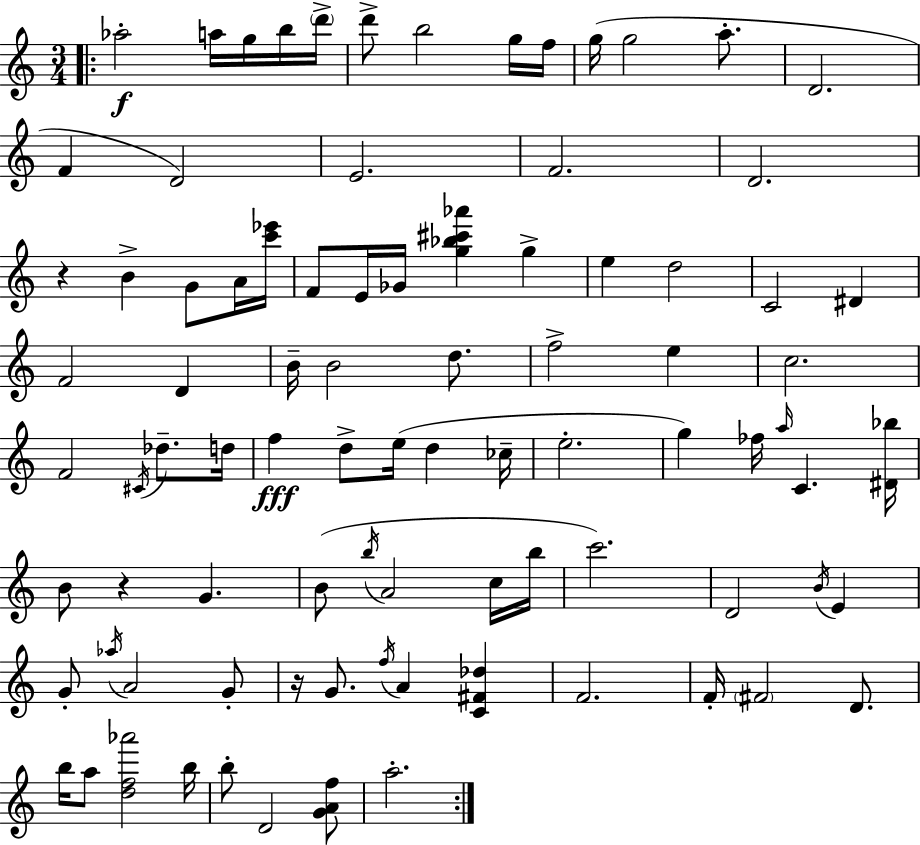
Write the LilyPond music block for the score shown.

{
  \clef treble
  \numericTimeSignature
  \time 3/4
  \key c \major
  \repeat volta 2 { \bar ".|:" aes''2-.\f a''16 g''16 b''16 \parenthesize d'''16-> | d'''8-> b''2 g''16 f''16 | g''16( g''2 a''8.-. | d'2. | \break f'4 d'2) | e'2. | f'2. | d'2. | \break r4 b'4-> g'8 a'16 <c''' ees'''>16 | f'8 e'16 ges'16 <g'' bes'' cis''' aes'''>4 g''4-> | e''4 d''2 | c'2 dis'4 | \break f'2 d'4 | b'16-- b'2 d''8. | f''2-> e''4 | c''2. | \break f'2 \acciaccatura { cis'16 } des''8.-- d''16 | f''4\fff d''8-> e''16( d''4 ces''16-- | e''2.-. | g''4) fes''16 \grace { a''16 } c'4. <dis' bes''>16 | \break b'8 r4 g'4. | b'8( \acciaccatura { b''16 } a'2 c''16 b''16 | c'''2.) | d'2 \acciaccatura { b'16 } e'4 | \break g'8-. \acciaccatura { aes''16 } a'2 g'8-. | r16 g'8. \acciaccatura { f''16 } a'4 <c' fis' des''>4 | f'2. | f'16-. \parenthesize fis'2 d'8. | \break b''16 a''8 <d'' f'' aes'''>2 b''16 | b''8-. d'2 <g' a' f''>8 | a''2.-. | }
}